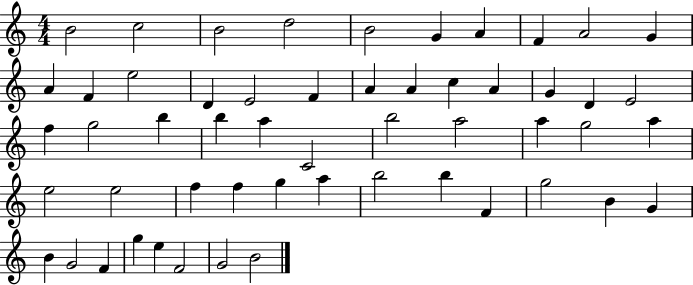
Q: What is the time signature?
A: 4/4